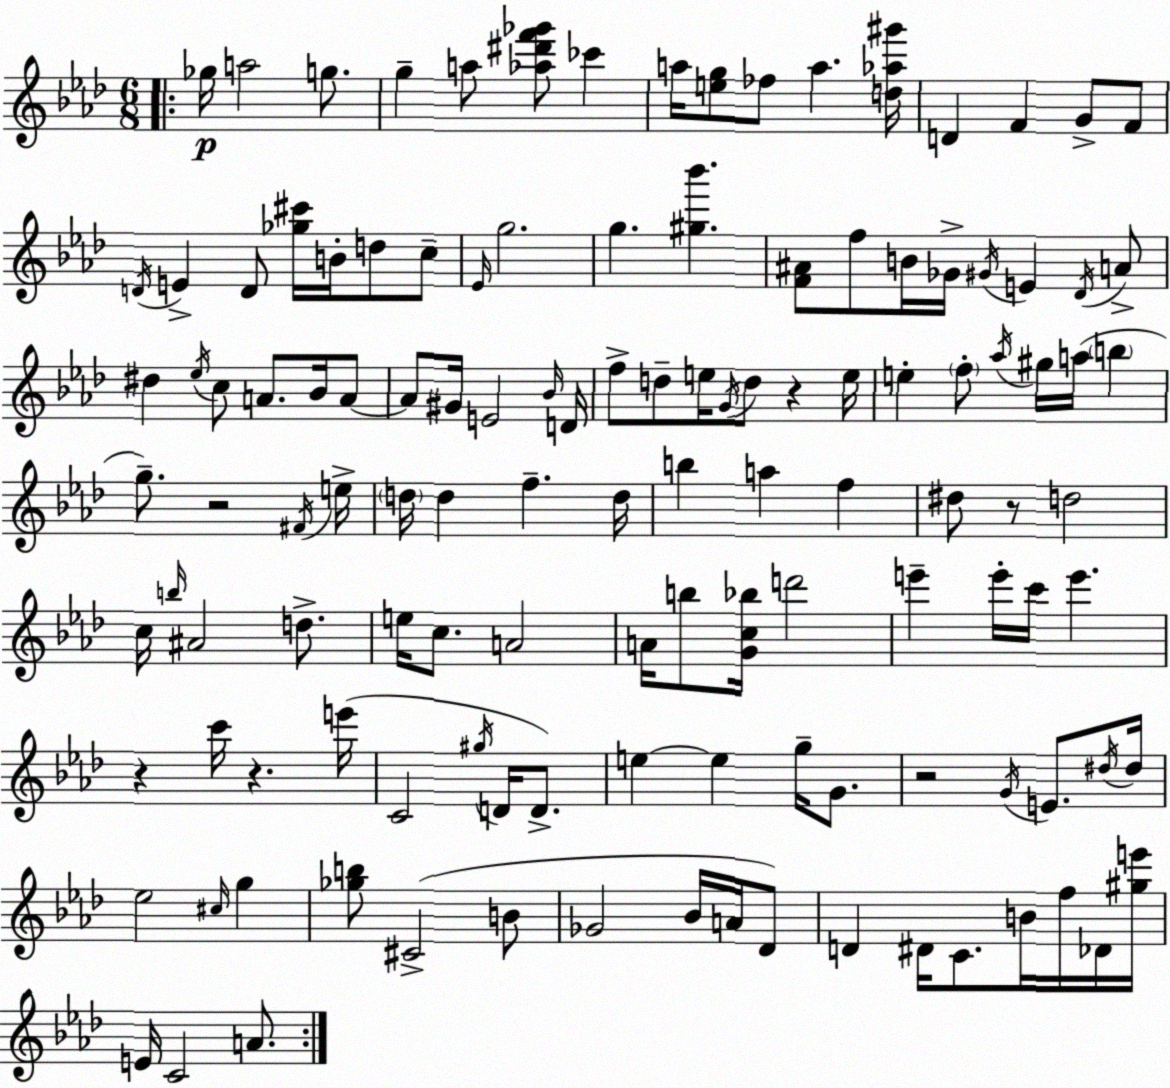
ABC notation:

X:1
T:
M:6/8
L:1/8
K:Ab
|: !p!_g/2 =a4 =g3/2 | !tenuto!g2 =a [_a^d'f'_g'] _c'2 | =a/2 [=eg] _f =a3 [=d_a^g']/2 | =D2 F2 !accent!G F |
{/=D/2} !accent!=E2 =D [_g^c']/2 .=B/2 =d !tenuto!=c | {E/2} g6 | g3 [^gb']3 | [F^A] f =B/2 !accent!_G/2 {/^G/2} =E2 {/D/2} !accent!=A |
^d2 {/e/2} c =A3/2 B/2 =A- | =A ^G/2 =E4 {B/2} =D/2 | !accent!f !tenuto!=d =e/2 {/G/2} =d z2 =e/2 | .=e2 .f {/a/2} ^g/2 (=a/2 =b2 |
!tenuto!g3/2) z4 {/^F/2} !accent!=e/2 | =d/2 =d2 !tenuto!f3 =d/2 | =b2 =a2 f2 | ^d z =d4 |
c/2 {=b/2} ^A4 !accent!=d3/2 | =e/2 c3/2 =A4 | =A/2 =b [Gc_b]/2 =d'4 | !tenuto!=e'2 .=e'/2 c'/2 =e'3 |
z2 c'/2 z3 (=e'/2 | C4 {/^g/2} =D/2 !accent!=D3/2) | =e2- =e2 !tenuto!g/2 G3/2 | z4 {/G/2} =E3/2 {/^d/2} ^d/2 |
e4 {^c/2} g2 | [_g=b] (!accent!^C4 =B | _G4 B/2 =A/2 D) | =D2 ^D/2 C3/2 =B/2 f/2 _D/2 [^g=e']/2 |
=E/2 C4 =A3/2 :|